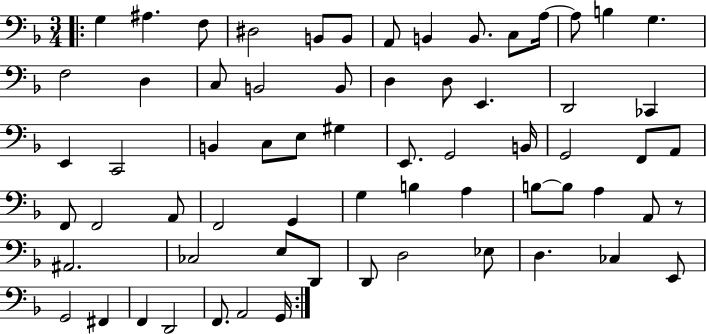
G3/q A#3/q. F3/e D#3/h B2/e B2/e A2/e B2/q B2/e. C3/e A3/s A3/e B3/q G3/q. F3/h D3/q C3/e B2/h B2/e D3/q D3/e E2/q. D2/h Cb2/q E2/q C2/h B2/q C3/e E3/e G#3/q E2/e. G2/h B2/s G2/h F2/e A2/e F2/e F2/h A2/e F2/h G2/q G3/q B3/q A3/q B3/e B3/e A3/q A2/e R/e A#2/h. Cb3/h E3/e D2/e D2/e D3/h Eb3/e D3/q. Cb3/q E2/e G2/h F#2/q F2/q D2/h F2/e. A2/h G2/s